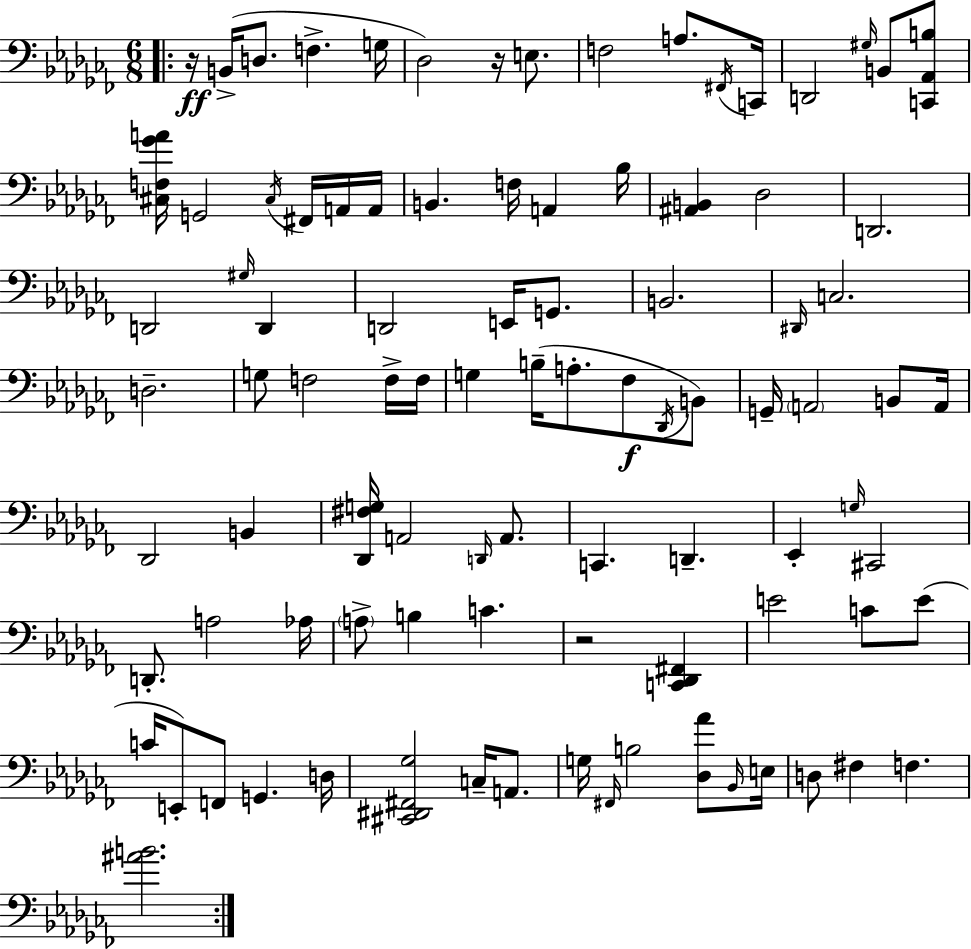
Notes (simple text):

R/s B2/s D3/e. F3/q. G3/s Db3/h R/s E3/e. F3/h A3/e. {F#2/s} C2/s D2/h {G#3/s} B2/e [C2,Ab2,B3]/e [C#3,F3,Gb4,A4]/s G2/h {C#3/s} F#2/s A2/s A2/s B2/q. F3/s A2/q Bb3/s [A#2,B2]/q Db3/h D2/h. D2/h {G#3/s} D2/q D2/h E2/s G2/e. B2/h. {D#2/s} C3/h. D3/h. G3/e F3/h F3/s F3/s G3/q B3/s A3/e. Fb3/e {Db2/s} B2/e G2/s A2/h B2/e A2/s Db2/h B2/q [Db2,F#3,G3]/s A2/h {D2/s} A2/e. C2/q. D2/q. Eb2/q {G3/s} C#2/h D2/e. A3/h Ab3/s A3/e B3/q C4/q. R/h [C2,Db2,F#2]/q E4/h C4/e E4/e C4/s E2/e F2/e G2/q. D3/s [C#2,D#2,F#2,Gb3]/h C3/s A2/e. G3/s {F#2/s} B3/h [Db3,Ab4]/e {Bb2/s} E3/s D3/e F#3/q F3/q. [A#4,B4]/h.